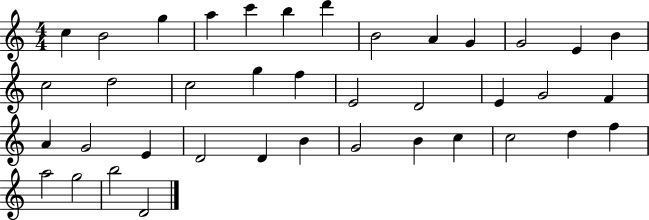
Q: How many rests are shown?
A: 0